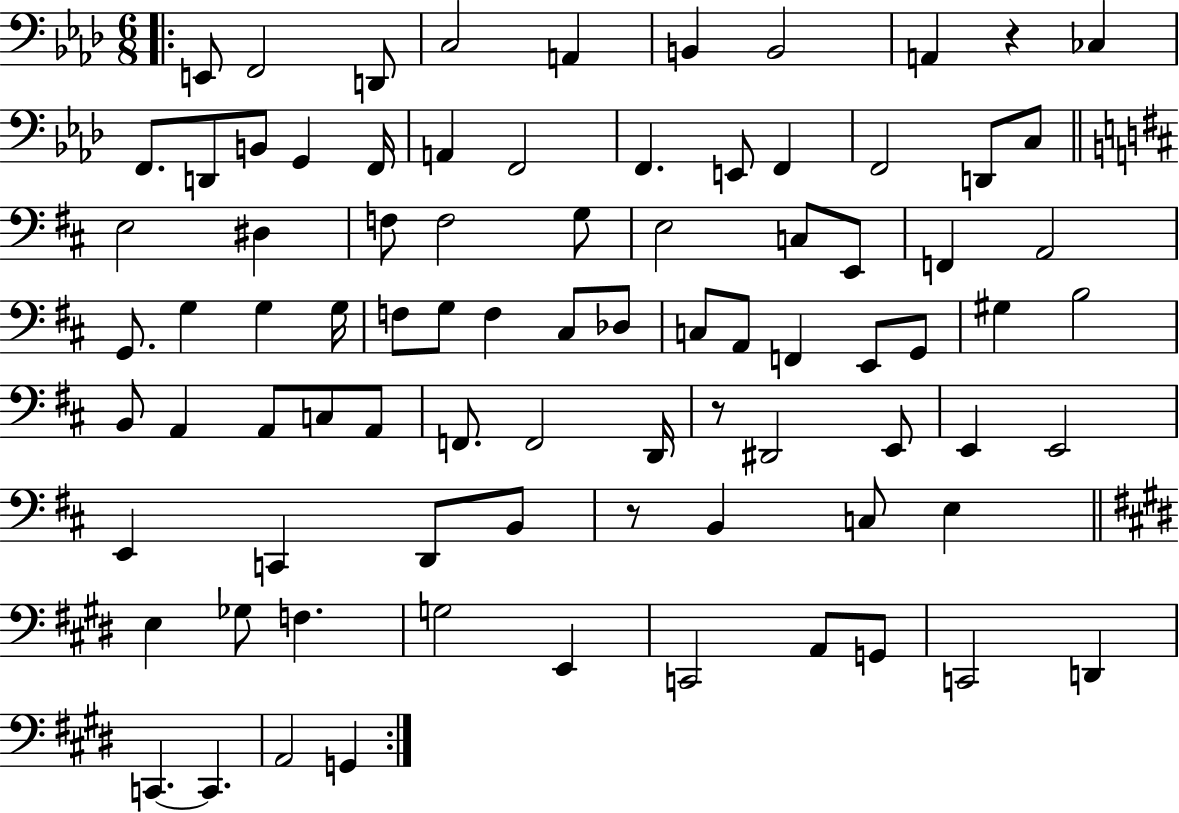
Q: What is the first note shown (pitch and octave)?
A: E2